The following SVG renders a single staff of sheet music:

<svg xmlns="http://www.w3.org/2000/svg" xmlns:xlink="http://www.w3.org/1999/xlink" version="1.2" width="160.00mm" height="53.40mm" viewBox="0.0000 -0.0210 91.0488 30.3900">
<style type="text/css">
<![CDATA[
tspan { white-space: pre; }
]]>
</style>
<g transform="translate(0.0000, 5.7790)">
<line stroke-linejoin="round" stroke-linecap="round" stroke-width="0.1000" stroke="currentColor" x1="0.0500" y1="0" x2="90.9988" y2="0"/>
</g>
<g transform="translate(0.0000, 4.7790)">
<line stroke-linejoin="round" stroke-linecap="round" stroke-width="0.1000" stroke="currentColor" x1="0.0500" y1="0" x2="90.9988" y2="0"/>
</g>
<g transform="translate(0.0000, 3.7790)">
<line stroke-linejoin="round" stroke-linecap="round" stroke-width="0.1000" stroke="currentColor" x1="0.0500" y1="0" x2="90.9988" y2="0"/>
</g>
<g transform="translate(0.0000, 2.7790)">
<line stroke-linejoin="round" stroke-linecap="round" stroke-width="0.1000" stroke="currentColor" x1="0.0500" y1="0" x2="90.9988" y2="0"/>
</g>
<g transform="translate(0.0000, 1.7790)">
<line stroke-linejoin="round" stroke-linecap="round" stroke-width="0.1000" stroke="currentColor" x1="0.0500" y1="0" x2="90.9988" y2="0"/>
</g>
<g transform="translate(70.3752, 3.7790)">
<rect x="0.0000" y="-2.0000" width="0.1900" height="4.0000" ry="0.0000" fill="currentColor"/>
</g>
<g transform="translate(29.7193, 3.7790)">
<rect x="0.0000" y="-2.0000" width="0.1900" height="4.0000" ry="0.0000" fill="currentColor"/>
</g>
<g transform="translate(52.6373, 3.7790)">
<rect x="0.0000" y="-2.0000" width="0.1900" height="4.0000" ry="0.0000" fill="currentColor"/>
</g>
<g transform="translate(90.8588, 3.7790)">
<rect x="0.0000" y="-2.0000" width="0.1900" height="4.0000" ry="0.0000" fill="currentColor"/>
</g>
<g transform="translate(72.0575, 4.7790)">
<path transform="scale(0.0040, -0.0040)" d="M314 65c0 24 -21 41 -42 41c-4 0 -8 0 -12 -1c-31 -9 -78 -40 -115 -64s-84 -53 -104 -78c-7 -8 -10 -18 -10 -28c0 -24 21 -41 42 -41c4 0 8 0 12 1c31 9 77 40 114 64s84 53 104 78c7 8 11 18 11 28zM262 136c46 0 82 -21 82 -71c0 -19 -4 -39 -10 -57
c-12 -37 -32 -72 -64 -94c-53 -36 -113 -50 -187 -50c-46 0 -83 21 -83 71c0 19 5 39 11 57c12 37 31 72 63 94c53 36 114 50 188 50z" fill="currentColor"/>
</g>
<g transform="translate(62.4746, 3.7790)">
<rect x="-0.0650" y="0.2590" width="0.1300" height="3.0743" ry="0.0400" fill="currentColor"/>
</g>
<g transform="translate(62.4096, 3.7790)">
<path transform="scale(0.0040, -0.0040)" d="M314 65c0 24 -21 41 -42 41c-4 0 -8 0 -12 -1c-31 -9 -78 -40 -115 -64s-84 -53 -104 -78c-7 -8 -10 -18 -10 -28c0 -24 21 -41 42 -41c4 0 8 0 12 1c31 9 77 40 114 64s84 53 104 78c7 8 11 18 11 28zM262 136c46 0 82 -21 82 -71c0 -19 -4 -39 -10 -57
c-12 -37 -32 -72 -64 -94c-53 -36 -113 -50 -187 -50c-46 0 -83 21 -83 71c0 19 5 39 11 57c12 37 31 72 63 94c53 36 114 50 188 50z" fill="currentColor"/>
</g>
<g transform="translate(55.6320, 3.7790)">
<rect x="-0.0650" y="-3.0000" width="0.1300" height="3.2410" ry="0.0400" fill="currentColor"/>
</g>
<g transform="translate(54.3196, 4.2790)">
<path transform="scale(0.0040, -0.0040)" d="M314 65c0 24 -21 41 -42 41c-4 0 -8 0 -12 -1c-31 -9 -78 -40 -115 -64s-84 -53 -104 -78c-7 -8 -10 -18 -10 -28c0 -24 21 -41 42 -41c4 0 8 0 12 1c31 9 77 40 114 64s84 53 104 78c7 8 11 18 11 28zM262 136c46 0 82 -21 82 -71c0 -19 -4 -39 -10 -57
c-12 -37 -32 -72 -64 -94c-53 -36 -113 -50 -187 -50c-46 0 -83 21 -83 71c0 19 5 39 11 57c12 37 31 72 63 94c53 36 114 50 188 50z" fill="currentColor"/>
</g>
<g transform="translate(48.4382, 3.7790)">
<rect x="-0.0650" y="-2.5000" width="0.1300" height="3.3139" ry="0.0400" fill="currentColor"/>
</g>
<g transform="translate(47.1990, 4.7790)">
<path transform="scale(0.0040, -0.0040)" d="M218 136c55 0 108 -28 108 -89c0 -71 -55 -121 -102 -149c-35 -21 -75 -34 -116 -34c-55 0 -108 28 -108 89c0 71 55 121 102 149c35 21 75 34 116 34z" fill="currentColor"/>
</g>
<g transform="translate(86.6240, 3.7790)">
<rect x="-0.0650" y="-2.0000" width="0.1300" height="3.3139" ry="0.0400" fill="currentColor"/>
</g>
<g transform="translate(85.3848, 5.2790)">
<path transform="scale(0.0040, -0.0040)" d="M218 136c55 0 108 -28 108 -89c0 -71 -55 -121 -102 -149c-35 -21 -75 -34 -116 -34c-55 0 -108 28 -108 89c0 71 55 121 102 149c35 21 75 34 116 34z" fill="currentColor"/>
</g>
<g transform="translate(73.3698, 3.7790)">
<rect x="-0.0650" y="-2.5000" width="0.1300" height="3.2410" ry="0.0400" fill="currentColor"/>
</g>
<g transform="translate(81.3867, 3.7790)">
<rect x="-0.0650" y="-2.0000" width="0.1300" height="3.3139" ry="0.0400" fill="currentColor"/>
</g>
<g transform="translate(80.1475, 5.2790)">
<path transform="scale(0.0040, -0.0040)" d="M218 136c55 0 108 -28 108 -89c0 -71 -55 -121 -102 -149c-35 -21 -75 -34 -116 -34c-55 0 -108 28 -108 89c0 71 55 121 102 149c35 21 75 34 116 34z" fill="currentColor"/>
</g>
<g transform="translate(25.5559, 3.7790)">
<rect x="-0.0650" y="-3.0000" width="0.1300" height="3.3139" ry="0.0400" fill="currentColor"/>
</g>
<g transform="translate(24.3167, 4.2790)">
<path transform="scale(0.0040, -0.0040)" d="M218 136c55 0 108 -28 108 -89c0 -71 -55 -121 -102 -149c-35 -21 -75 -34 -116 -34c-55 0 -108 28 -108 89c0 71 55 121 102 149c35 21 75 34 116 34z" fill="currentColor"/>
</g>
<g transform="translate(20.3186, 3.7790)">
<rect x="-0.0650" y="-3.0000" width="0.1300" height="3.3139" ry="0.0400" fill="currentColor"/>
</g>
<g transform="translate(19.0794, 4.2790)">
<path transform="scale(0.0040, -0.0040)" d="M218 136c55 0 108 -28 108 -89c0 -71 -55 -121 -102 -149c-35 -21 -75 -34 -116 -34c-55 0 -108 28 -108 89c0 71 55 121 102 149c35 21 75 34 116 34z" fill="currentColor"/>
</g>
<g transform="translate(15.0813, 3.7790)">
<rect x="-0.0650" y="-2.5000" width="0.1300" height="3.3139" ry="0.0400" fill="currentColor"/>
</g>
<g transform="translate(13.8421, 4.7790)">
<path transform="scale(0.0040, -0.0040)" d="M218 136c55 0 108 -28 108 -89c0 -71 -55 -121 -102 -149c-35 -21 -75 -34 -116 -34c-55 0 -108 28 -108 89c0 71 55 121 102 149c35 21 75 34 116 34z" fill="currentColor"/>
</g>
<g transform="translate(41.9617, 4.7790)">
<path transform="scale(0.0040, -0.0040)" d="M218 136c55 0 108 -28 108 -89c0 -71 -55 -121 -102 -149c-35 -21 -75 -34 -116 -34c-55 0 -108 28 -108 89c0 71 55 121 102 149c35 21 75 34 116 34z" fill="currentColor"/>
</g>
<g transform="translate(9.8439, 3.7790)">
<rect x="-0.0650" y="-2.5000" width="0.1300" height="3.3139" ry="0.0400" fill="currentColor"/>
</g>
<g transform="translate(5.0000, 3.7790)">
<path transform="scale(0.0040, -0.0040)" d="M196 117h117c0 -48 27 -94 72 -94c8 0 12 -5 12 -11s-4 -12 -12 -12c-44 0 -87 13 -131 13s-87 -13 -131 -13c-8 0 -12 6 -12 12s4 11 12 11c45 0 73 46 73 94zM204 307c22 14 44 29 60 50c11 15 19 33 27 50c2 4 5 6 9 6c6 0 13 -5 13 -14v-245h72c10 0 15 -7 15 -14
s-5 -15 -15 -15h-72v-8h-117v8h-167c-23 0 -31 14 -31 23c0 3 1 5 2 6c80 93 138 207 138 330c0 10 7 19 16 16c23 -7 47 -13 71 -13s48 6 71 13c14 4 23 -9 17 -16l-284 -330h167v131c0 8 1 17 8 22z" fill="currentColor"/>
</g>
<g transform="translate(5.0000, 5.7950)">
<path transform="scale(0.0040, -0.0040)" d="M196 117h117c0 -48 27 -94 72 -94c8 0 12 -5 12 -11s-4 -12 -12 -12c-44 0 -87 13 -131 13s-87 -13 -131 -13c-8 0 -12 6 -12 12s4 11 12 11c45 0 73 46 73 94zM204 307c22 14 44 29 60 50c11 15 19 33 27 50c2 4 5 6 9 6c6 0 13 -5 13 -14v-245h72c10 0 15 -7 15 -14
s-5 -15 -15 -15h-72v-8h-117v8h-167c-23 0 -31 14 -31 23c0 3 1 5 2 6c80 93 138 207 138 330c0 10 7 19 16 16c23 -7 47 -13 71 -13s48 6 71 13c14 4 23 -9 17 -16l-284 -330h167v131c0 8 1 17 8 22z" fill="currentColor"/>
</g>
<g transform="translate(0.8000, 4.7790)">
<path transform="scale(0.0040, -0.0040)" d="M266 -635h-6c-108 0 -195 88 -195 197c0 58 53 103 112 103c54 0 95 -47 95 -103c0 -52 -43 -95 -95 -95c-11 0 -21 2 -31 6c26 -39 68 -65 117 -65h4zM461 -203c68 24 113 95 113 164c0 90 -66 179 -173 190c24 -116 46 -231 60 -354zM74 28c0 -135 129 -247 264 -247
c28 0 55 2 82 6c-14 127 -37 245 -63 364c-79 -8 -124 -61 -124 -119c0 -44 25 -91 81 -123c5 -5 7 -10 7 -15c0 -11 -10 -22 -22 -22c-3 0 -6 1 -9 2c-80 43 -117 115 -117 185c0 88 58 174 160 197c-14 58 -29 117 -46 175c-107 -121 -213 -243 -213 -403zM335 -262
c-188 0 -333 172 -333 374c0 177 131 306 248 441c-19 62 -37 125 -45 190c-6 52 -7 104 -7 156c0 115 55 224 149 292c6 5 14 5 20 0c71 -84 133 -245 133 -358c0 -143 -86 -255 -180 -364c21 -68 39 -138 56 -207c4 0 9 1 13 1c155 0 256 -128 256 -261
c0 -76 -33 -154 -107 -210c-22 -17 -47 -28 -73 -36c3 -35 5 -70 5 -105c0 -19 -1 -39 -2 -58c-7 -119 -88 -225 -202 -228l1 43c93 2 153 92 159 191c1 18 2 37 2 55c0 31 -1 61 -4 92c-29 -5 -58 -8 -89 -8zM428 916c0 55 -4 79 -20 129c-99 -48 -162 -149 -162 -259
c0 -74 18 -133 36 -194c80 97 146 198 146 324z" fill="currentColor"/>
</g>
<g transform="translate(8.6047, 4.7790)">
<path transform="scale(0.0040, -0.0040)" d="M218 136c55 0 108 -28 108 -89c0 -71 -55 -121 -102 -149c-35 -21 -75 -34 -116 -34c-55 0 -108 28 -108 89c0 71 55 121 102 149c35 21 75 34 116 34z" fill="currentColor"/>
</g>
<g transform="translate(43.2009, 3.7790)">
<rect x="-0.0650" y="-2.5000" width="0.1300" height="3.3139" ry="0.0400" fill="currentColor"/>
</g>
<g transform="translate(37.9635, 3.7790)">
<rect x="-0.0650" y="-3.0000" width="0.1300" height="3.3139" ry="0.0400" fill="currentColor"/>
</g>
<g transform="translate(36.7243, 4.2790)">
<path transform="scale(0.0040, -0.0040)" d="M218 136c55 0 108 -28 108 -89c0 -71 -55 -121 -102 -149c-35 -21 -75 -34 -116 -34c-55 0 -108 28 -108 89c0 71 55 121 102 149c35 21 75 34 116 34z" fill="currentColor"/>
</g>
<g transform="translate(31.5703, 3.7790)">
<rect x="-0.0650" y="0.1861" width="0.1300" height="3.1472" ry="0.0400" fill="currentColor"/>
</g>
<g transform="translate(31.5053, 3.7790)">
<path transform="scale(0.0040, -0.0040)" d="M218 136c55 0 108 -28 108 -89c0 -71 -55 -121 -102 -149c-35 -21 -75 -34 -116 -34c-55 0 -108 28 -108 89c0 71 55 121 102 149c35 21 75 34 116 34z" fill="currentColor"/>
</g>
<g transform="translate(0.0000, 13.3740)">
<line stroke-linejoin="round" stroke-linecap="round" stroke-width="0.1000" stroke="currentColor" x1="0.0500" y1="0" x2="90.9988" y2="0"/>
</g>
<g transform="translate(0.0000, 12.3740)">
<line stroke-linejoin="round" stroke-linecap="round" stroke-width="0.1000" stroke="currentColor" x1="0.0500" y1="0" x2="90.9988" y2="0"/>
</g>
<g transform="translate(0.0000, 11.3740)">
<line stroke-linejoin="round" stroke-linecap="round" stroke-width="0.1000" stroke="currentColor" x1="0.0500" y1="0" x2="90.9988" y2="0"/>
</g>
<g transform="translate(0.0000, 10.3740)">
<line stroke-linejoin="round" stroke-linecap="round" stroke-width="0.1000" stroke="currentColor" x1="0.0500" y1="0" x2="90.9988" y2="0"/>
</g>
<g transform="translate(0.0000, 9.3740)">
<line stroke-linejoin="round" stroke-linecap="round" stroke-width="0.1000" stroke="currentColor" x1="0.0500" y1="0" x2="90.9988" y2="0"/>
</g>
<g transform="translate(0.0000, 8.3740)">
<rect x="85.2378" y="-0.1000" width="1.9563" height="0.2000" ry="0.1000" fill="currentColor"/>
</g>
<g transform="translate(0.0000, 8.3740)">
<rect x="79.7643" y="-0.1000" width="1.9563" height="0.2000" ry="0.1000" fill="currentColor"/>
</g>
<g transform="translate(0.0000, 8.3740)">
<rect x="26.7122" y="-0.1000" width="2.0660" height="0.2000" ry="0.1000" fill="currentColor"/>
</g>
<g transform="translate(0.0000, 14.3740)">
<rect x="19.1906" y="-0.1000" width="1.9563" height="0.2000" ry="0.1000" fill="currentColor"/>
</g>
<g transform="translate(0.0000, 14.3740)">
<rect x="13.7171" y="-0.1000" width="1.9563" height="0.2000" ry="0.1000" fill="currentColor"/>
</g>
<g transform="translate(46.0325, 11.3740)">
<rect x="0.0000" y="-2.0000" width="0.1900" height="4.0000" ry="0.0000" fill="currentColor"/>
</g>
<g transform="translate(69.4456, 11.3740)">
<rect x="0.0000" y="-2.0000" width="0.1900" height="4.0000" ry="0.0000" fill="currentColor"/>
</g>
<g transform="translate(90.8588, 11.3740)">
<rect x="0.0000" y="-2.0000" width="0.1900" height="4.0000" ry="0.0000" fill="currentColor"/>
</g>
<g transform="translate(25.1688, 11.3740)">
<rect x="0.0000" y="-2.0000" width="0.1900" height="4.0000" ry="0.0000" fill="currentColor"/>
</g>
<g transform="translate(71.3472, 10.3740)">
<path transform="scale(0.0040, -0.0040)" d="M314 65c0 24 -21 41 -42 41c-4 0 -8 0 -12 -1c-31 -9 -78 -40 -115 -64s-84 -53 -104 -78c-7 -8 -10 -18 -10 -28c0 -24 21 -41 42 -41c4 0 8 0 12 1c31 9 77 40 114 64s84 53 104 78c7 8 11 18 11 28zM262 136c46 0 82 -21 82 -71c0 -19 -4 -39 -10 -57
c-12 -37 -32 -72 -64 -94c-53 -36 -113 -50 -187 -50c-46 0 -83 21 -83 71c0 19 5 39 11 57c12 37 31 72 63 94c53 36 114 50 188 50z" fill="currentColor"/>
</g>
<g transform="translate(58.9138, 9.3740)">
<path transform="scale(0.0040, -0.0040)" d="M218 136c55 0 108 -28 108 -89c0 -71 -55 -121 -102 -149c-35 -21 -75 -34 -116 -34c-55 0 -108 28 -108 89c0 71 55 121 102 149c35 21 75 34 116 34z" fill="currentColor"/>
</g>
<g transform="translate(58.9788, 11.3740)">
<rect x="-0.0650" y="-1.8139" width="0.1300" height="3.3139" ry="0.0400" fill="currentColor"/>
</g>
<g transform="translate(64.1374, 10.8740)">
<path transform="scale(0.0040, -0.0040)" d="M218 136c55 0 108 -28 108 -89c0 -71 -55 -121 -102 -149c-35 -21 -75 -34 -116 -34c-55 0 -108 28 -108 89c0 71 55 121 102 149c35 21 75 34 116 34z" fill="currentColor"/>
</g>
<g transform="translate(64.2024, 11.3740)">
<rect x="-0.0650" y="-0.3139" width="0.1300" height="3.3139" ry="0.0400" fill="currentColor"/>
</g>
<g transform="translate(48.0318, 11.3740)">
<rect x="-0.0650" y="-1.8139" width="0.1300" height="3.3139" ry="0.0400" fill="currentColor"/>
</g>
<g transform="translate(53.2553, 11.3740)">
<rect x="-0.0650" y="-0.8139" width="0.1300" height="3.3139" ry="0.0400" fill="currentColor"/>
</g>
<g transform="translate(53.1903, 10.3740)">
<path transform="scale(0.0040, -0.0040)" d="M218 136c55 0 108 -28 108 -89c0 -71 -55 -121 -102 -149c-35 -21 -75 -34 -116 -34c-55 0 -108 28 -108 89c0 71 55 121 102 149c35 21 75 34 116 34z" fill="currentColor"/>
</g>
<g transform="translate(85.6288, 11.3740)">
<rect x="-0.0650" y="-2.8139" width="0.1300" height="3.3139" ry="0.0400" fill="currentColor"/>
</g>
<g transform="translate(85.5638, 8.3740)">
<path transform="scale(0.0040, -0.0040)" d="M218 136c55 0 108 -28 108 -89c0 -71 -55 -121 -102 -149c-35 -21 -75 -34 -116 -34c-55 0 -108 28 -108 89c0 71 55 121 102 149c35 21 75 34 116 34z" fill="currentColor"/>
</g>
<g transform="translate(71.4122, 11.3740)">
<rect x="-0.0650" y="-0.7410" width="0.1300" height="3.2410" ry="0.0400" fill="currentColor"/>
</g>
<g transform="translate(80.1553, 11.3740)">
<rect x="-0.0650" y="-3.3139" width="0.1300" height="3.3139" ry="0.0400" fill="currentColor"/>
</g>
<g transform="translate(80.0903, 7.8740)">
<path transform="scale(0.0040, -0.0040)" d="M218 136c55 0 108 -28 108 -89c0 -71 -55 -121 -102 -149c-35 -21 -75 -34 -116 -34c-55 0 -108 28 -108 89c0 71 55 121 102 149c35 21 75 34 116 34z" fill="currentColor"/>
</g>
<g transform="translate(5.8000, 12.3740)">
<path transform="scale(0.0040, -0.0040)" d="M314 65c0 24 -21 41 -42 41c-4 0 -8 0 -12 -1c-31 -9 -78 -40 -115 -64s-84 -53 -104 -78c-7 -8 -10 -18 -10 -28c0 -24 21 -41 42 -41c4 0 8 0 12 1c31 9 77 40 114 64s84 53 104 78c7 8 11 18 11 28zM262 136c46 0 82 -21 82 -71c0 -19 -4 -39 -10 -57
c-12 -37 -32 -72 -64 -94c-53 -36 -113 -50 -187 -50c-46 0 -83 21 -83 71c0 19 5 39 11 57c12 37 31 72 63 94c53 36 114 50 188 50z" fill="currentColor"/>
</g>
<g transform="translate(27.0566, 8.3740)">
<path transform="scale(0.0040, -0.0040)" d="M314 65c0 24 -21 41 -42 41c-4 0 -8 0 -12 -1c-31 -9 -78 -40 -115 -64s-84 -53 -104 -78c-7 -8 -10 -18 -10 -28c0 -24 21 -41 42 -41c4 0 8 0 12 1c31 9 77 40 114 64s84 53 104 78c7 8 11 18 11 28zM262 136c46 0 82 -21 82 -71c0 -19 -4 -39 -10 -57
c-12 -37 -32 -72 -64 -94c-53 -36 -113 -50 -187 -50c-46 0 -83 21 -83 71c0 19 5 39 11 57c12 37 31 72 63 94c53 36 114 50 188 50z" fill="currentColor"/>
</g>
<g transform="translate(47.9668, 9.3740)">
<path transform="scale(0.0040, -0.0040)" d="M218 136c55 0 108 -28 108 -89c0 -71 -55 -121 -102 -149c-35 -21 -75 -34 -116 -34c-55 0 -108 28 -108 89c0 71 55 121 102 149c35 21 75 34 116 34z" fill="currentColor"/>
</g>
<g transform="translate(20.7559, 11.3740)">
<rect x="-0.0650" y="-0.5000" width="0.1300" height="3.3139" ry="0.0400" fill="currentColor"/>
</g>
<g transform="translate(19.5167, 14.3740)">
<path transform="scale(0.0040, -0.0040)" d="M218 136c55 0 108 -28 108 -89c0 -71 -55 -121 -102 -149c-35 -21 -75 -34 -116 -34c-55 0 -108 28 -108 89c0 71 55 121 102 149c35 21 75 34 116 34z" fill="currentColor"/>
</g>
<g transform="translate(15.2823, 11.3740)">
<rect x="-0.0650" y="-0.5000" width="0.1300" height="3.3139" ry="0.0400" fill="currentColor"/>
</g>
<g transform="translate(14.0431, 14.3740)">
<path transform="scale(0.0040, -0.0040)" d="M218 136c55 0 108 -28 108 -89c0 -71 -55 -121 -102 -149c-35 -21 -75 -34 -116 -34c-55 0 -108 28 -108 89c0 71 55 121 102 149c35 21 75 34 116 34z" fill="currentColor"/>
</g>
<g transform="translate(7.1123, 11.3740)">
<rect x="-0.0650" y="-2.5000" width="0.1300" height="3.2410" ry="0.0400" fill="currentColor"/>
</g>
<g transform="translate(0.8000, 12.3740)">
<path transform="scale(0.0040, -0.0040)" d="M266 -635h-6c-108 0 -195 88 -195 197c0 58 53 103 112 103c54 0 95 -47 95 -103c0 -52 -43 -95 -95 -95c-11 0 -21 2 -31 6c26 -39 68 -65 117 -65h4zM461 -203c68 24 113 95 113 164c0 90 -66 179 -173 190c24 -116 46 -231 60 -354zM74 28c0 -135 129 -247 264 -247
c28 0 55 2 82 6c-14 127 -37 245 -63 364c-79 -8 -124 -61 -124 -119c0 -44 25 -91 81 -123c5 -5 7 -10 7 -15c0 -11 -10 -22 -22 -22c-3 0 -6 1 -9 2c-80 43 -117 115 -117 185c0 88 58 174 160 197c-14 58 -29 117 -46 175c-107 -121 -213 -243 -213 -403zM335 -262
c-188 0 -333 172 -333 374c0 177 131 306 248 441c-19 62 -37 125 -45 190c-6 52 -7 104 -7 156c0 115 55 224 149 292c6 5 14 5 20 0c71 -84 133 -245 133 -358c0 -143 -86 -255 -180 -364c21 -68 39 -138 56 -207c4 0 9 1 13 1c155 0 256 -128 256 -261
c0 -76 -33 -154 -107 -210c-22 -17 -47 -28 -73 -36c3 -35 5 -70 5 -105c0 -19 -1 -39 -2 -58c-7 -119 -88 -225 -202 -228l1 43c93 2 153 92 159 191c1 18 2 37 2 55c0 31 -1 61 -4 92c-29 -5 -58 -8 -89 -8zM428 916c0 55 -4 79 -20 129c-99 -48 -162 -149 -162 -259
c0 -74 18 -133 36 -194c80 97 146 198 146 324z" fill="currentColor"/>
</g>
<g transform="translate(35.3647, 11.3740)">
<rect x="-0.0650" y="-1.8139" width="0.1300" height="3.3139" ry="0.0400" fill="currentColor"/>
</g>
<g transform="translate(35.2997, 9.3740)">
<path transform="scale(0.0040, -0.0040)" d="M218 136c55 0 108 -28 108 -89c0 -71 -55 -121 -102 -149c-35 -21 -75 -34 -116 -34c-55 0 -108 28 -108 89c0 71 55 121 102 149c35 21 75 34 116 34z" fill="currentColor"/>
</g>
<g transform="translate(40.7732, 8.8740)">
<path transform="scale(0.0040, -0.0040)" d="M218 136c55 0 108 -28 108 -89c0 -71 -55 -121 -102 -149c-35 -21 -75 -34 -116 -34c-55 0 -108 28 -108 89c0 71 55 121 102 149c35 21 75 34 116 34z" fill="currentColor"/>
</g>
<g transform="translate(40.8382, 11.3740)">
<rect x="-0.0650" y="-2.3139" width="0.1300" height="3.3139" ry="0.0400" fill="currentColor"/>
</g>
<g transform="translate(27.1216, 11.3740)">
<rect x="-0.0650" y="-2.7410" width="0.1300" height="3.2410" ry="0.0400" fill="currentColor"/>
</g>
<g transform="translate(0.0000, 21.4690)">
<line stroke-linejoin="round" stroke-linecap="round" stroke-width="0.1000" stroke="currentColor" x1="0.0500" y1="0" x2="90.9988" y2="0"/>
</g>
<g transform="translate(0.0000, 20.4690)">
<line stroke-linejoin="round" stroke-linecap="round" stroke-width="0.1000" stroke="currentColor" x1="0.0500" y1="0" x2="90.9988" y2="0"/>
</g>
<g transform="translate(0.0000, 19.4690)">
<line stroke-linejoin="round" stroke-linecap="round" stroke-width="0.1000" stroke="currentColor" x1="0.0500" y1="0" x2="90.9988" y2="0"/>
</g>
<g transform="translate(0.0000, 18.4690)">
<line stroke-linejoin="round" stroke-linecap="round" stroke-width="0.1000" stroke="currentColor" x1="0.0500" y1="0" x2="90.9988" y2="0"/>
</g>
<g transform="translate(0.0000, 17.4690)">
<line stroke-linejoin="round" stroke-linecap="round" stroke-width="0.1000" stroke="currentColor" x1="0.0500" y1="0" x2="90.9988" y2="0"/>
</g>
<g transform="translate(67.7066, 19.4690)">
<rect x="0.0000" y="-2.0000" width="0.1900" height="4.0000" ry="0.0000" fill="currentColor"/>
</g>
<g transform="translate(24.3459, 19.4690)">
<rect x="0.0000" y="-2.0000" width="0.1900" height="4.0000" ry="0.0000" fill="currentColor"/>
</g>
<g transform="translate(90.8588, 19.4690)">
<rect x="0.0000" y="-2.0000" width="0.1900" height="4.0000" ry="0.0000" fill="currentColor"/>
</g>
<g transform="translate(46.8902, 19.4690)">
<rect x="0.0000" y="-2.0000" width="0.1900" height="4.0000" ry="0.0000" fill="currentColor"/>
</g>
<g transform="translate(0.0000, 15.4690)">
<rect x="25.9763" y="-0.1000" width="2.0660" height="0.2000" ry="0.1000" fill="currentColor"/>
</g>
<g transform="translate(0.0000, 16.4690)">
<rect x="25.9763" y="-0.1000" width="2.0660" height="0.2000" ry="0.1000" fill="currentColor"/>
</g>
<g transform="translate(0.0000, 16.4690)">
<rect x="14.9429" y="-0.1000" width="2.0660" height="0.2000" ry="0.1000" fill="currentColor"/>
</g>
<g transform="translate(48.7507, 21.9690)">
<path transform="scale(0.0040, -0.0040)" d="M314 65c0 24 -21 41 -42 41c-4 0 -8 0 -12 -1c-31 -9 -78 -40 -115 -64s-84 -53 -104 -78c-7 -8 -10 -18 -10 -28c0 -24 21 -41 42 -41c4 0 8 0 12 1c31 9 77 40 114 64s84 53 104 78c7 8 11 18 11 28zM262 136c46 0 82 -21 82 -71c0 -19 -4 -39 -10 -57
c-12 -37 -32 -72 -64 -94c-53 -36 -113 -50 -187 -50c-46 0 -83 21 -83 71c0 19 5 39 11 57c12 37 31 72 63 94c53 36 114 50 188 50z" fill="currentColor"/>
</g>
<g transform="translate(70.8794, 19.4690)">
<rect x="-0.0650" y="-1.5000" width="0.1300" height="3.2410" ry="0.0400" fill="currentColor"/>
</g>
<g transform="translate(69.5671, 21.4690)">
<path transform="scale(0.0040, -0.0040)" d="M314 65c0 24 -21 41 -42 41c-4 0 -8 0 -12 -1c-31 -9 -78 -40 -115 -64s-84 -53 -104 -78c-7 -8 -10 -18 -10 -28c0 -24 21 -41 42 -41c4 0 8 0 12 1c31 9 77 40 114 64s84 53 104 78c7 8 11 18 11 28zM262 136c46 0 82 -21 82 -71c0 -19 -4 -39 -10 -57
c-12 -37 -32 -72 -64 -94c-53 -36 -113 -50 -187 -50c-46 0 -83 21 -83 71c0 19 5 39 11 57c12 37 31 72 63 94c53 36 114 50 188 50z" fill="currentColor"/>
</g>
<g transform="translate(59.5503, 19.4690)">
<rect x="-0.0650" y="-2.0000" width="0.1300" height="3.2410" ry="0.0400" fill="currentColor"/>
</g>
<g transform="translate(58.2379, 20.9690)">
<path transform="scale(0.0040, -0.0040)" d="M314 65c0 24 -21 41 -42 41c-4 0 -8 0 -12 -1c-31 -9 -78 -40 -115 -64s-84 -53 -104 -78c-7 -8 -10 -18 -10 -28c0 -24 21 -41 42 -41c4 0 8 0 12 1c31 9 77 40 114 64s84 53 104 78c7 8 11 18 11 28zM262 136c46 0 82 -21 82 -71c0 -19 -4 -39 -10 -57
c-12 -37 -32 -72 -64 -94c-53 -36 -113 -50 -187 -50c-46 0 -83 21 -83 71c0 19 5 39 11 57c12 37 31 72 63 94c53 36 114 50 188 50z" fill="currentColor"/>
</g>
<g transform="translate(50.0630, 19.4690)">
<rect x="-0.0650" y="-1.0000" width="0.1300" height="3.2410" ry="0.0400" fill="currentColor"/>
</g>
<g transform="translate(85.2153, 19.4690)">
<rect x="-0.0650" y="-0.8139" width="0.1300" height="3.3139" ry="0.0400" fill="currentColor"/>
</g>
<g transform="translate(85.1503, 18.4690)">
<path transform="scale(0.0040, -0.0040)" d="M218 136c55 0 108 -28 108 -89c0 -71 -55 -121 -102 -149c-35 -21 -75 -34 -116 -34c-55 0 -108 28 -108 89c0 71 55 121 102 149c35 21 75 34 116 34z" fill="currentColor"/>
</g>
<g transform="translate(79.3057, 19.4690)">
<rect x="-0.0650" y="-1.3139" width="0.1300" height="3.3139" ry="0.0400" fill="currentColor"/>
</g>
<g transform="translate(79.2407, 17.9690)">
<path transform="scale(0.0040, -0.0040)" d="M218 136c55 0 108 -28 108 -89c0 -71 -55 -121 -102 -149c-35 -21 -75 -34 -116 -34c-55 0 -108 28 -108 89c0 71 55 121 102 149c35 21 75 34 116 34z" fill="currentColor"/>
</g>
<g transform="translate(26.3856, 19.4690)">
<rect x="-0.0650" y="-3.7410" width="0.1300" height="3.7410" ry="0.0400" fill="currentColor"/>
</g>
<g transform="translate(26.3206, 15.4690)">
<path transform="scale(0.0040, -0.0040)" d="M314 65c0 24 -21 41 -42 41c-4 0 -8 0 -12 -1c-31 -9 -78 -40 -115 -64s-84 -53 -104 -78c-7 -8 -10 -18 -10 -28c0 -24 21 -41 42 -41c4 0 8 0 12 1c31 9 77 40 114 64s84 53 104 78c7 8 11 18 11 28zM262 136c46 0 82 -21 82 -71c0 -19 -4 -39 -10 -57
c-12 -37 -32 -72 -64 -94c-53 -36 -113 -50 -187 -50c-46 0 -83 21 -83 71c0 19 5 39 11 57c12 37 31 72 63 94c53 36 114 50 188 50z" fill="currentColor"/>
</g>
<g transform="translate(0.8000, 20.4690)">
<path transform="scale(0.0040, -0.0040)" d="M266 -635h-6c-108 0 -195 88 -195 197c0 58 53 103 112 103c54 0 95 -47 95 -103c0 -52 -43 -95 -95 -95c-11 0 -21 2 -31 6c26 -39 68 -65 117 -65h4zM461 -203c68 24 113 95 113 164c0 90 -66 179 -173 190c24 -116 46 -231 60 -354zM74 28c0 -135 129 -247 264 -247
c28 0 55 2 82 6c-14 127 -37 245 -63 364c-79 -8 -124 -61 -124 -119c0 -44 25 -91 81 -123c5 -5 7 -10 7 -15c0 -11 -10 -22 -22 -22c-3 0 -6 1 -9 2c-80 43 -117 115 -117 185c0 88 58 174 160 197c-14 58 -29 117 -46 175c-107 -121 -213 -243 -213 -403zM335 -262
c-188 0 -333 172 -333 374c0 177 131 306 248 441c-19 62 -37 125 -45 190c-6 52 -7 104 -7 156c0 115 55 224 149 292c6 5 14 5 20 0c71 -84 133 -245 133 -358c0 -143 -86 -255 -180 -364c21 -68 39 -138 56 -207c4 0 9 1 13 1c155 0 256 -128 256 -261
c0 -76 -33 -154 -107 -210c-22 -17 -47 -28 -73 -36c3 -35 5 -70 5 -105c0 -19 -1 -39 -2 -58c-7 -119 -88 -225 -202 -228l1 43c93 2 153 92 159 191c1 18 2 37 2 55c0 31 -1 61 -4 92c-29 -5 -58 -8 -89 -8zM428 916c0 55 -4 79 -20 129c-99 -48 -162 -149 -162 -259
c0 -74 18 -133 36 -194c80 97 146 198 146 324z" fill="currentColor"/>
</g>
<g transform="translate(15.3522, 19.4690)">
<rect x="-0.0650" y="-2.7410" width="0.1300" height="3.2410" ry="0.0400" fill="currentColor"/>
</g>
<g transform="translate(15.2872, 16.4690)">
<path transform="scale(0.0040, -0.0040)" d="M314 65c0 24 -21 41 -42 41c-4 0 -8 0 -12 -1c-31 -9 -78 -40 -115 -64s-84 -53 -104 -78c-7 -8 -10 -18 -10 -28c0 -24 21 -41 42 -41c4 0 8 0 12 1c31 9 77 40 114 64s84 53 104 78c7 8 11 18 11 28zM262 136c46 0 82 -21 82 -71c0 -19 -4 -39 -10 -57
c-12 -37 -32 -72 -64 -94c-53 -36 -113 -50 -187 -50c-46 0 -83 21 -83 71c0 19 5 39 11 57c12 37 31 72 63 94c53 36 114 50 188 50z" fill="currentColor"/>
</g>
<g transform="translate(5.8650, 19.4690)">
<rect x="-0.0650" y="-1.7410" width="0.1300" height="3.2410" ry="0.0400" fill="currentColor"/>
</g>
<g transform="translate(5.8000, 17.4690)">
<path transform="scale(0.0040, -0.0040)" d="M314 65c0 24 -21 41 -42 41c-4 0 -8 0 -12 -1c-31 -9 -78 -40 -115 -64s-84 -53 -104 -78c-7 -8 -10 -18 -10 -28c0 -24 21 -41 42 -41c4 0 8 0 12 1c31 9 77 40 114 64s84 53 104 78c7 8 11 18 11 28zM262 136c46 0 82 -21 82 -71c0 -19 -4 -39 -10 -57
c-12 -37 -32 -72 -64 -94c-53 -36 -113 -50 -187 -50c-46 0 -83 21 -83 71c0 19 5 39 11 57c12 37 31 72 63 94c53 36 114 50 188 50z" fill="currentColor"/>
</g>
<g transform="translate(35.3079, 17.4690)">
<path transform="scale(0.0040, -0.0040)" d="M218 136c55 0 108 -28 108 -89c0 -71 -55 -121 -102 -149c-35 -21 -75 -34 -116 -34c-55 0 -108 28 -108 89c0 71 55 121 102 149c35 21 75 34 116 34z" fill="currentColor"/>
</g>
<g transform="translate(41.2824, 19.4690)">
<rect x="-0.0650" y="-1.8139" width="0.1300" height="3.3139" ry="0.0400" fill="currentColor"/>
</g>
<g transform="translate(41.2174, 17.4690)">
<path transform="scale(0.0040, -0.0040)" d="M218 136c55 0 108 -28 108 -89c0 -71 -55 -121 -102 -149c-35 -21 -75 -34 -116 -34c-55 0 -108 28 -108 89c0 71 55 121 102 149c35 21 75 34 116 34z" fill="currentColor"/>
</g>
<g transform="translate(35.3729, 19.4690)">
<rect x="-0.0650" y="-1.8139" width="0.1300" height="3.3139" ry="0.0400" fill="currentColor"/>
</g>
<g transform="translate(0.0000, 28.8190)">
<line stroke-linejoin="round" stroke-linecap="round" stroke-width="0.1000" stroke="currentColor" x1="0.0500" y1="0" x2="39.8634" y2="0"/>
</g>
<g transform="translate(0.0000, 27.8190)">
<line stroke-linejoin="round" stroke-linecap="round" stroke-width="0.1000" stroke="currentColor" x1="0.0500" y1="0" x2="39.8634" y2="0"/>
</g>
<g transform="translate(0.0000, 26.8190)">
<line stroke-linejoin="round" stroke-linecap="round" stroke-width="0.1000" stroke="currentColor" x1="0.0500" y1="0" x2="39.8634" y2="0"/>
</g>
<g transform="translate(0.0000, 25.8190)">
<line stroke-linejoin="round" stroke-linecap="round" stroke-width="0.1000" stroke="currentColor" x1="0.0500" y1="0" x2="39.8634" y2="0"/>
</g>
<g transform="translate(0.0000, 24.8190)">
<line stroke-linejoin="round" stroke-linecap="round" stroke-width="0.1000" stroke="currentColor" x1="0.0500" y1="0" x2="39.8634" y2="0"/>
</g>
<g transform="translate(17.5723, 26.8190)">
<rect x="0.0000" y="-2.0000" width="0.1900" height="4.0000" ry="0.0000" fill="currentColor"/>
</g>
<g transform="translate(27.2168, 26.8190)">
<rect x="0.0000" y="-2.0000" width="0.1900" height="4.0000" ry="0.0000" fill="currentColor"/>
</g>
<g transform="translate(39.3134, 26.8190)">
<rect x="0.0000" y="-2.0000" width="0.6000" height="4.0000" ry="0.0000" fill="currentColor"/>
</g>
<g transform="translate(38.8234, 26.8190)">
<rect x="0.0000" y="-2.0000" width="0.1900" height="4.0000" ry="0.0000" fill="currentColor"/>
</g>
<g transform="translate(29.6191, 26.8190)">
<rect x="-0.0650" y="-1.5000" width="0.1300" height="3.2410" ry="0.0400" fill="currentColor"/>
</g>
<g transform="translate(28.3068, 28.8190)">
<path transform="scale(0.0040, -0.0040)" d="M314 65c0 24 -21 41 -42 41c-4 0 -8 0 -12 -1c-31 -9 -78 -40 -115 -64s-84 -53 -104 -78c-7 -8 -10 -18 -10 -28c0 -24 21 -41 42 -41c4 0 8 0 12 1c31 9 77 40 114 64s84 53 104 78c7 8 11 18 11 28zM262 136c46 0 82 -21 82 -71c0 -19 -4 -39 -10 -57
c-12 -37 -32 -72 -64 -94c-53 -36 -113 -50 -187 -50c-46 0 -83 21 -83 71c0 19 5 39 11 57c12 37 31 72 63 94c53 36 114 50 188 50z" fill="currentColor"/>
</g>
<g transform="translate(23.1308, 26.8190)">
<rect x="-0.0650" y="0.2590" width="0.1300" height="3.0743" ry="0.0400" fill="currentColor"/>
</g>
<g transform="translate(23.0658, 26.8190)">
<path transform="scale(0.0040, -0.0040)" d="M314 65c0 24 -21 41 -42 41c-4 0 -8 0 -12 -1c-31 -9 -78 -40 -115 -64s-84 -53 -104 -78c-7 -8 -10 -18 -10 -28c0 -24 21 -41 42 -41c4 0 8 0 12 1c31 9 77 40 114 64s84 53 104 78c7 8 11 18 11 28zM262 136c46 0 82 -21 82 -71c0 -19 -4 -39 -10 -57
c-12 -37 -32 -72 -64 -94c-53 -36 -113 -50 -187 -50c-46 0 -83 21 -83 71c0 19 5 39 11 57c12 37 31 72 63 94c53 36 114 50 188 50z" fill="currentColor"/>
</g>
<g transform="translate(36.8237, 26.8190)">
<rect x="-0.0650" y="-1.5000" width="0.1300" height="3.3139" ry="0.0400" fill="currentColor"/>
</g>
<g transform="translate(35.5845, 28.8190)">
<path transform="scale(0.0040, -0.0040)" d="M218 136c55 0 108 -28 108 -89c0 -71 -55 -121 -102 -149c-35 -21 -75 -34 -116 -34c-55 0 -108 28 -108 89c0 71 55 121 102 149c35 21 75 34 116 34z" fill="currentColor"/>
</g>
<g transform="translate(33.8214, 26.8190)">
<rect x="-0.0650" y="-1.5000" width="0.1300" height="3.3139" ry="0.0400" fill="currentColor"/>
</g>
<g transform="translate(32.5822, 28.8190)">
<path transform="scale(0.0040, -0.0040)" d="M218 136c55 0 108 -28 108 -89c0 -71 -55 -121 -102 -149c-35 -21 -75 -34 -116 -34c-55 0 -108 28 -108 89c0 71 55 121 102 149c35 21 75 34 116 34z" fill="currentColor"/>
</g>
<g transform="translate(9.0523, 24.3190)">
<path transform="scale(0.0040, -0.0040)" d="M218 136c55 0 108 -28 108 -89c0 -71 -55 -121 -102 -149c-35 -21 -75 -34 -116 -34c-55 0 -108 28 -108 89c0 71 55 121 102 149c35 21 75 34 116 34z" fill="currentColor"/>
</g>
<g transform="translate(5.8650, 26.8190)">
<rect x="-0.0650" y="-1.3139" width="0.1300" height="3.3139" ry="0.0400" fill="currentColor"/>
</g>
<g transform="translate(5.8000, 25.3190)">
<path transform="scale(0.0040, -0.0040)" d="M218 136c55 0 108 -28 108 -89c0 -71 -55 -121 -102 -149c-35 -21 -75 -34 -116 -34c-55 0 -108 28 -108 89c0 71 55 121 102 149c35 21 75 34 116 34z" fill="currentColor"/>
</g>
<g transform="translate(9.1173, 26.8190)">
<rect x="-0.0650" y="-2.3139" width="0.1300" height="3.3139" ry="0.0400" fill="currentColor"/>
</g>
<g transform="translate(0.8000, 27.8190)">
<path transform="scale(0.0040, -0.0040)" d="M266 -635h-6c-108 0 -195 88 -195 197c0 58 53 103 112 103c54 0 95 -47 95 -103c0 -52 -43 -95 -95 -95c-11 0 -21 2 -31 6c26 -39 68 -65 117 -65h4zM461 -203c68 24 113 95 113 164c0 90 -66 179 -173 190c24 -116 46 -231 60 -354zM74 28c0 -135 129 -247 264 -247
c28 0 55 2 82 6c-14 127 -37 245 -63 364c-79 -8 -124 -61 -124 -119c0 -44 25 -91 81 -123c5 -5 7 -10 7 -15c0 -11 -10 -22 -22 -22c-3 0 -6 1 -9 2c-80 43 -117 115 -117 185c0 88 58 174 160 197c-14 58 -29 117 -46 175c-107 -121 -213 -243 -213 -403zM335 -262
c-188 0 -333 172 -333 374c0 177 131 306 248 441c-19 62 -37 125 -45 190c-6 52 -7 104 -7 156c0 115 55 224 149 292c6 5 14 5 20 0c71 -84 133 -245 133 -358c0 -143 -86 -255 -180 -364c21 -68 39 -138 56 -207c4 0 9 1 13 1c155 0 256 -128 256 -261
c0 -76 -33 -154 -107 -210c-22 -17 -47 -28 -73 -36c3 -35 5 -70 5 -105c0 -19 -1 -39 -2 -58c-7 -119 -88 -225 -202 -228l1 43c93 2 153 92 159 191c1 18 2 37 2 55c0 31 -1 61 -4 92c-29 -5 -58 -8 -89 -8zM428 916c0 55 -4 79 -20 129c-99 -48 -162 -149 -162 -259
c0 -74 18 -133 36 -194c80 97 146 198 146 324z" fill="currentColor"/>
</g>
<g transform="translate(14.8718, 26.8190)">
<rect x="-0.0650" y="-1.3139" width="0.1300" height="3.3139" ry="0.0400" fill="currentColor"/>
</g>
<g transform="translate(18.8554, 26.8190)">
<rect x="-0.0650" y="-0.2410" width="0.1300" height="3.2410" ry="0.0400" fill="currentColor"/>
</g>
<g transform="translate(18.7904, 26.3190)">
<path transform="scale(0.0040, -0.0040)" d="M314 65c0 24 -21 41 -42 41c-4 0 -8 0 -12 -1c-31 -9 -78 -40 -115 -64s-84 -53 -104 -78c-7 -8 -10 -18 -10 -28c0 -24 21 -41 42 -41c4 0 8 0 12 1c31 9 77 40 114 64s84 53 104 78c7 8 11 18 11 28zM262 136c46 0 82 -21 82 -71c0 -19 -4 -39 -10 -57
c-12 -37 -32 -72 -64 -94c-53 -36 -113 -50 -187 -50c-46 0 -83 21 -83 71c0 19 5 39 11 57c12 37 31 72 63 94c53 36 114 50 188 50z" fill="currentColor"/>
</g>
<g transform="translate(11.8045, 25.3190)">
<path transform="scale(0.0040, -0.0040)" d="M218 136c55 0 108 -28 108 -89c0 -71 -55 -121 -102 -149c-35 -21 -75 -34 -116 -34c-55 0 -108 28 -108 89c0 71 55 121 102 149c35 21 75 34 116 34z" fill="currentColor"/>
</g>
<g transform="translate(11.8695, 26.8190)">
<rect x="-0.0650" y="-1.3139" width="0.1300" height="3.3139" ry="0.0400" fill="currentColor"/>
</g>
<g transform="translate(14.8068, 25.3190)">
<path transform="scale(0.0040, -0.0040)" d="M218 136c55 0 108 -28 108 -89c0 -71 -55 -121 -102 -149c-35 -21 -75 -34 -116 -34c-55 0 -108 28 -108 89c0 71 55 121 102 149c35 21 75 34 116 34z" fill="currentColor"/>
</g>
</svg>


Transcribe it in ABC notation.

X:1
T:
M:4/4
L:1/8
K:C
G2 G2 A2 A2 | B2 A2 G2 G2 | A4 B4 | G4 F2 F2 |
G4 C2 C2 | a4 f2 g2 | f2 d2 f2 c2 | d4 b2 a2 |
f4 a4 | c'4 f2 f2 | D4 F4 | E4 e2 d2 |
e2 g2 e2 e2 | c4 B4 | E4 E2 E2 |]